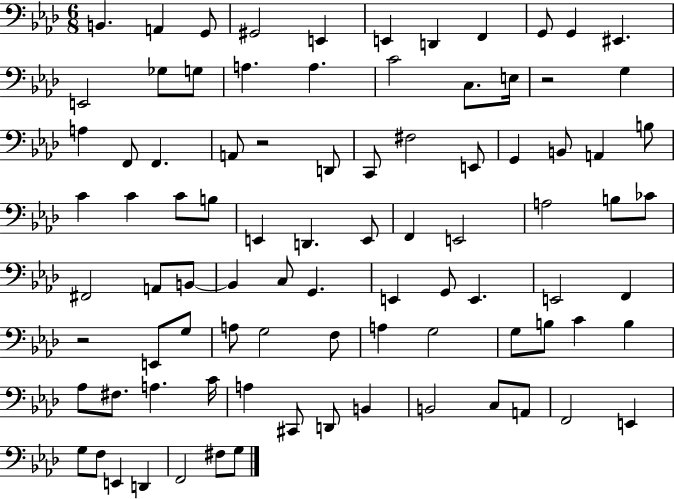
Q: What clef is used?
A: bass